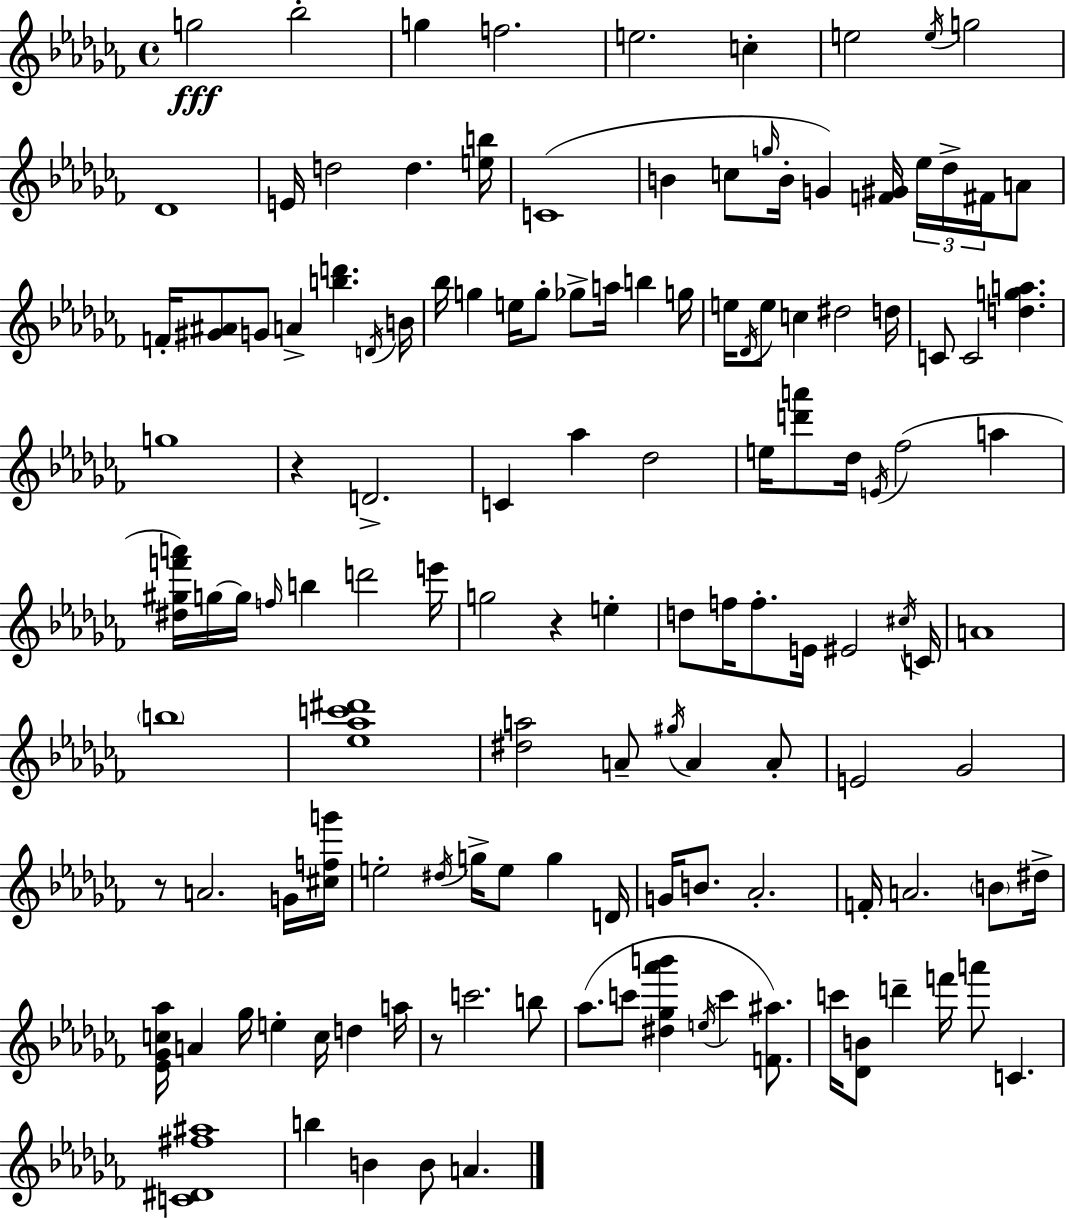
{
  \clef treble
  \time 4/4
  \defaultTimeSignature
  \key aes \minor
  g''2\fff bes''2-. | g''4 f''2. | e''2. c''4-. | e''2 \acciaccatura { e''16 } g''2 | \break des'1 | e'16 d''2 d''4. <e'' b''>16 | c'1( | b'4 c''8 \grace { g''16 } b'16-. g'4) <f' gis'>16 \tuplet 3/2 { ees''16 des''16-> fis'16 } a'8 | \break f'16-. <gis' ais'>8 g'8 a'4-> <b'' d'''>4. \acciaccatura { d'16 } b'16 | bes''16 g''4 e''16 g''8-. ges''8-> a''16 b''4 g''16 | e''16 \acciaccatura { des'16 } e''8 c''4 dis''2 d''16 | c'8 c'2 <d'' g'' a''>4. | \break g''1 | r4 d'2.-> | c'4 aes''4 des''2 | e''16 <d''' a'''>8 des''16 \acciaccatura { e'16 }( fes''2 a''4 | \break <dis'' gis'' f''' a'''>16) g''16~ g''16 \grace { f''16 } b''4 d'''2 e'''16 | g''2 r4 e''4-. | d''8 f''16 f''8.-. e'16 eis'2 \acciaccatura { cis''16 } c'16 | a'1 | \break \parenthesize b''1 | <ees'' aes'' c''' dis'''>1 | <dis'' a''>2 a'8-- \acciaccatura { gis''16 } a'4 a'8-. | e'2 ges'2 | \break r8 a'2. g'16 <cis'' f'' g'''>16 | e''2-. \acciaccatura { dis''16 } g''16-> e''8 g''4 d'16 | g'16 b'8. aes'2.-. | f'16-. a'2. \parenthesize b'8 dis''16-> | \break <ees' ges' c'' aes''>16 a'4 ges''16 e''4-. c''16 d''4 a''16 | r8 c'''2. b''8 | aes''8.( c'''8 <dis'' ges'' aes''' b'''>4 \acciaccatura { e''16 } c'''4 <f' ais''>8.) | c'''16 <des' b'>8 d'''4-- f'''16 a'''8 c'4. | \break <c' dis' fis'' ais''>1 | b''4 b'4 b'8 a'4. | \bar "|."
}